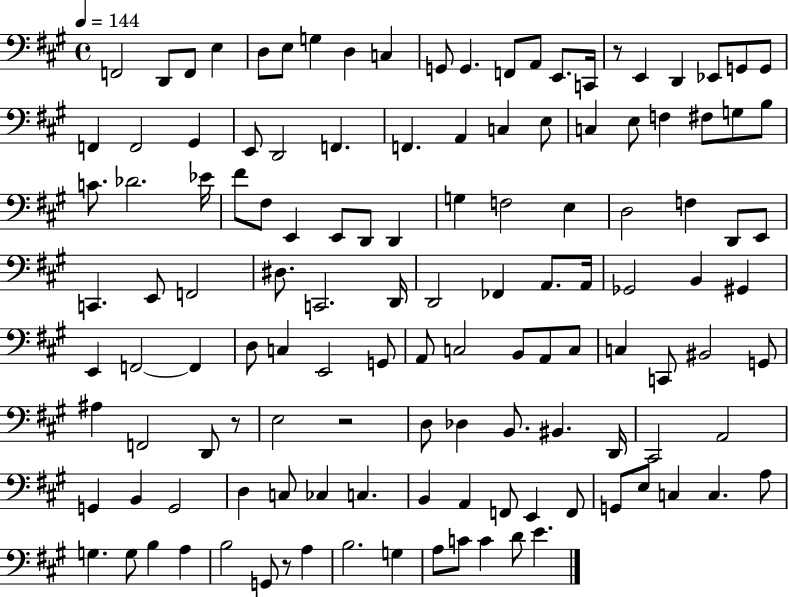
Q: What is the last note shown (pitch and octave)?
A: E4